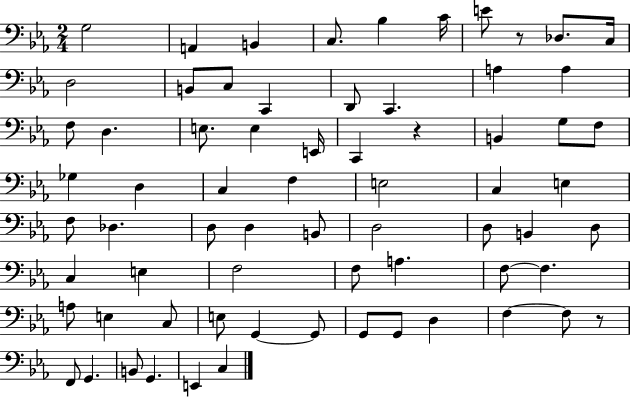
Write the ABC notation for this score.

X:1
T:
M:2/4
L:1/8
K:Eb clef=bass
G,4 | =A,,2 =B,,2 | C,3/2 B,2 C/2 | =E z _D,3/2 C,/2 |
D,4 | =B,, C, C,,2 | D,, C,,3 | =A,2 =A,2 |
F, D,3 | =E,3/2 =E,2 =E,,/2 | C,,2 z2 | =B,,2 G, F, |
_G,2 D,2 | C,2 F,2 | =E,4 | C,2 =E,2 |
F, _D,3 | D, D,2 =B,, | D,4 | D, =B,,2 D, |
C,2 =E,2 | F,4 | F, =A,3 | F,- F,3 |
=A, =E,2 C, | =E, G,,2- G,, | G,, G,, D,2 | F,2- F, z |
F,, G,,3 | =B,, G,,3 | =E,,2 C,2 |]